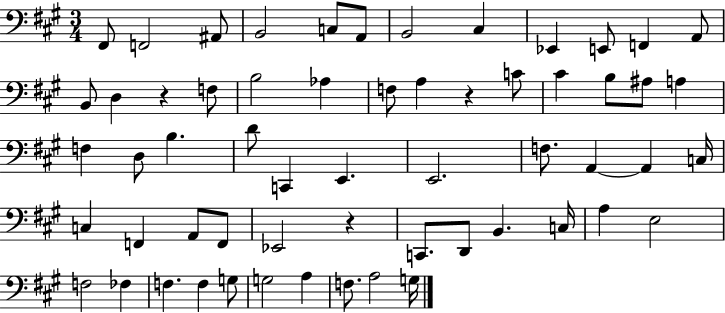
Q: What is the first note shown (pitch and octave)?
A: F#2